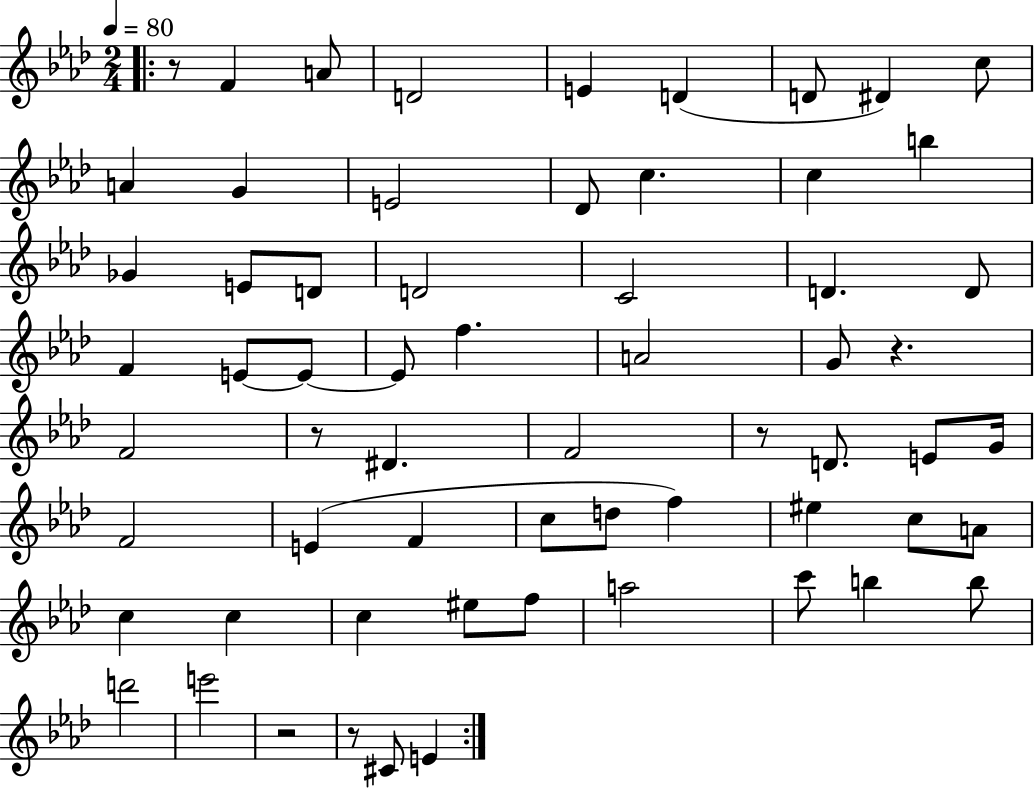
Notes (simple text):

R/e F4/q A4/e D4/h E4/q D4/q D4/e D#4/q C5/e A4/q G4/q E4/h Db4/e C5/q. C5/q B5/q Gb4/q E4/e D4/e D4/h C4/h D4/q. D4/e F4/q E4/e E4/e E4/e F5/q. A4/h G4/e R/q. F4/h R/e D#4/q. F4/h R/e D4/e. E4/e G4/s F4/h E4/q F4/q C5/e D5/e F5/q E#5/q C5/e A4/e C5/q C5/q C5/q E#5/e F5/e A5/h C6/e B5/q B5/e D6/h E6/h R/h R/e C#4/e E4/q